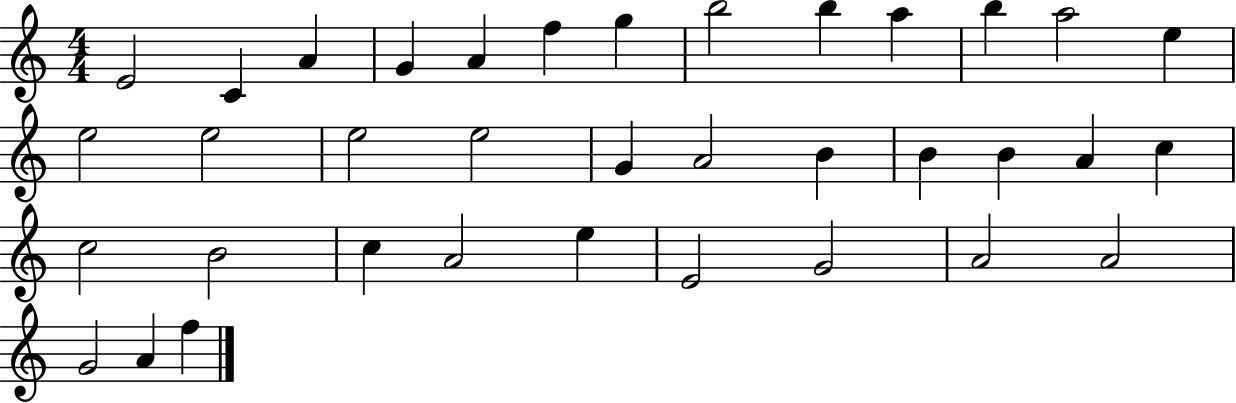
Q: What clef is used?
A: treble